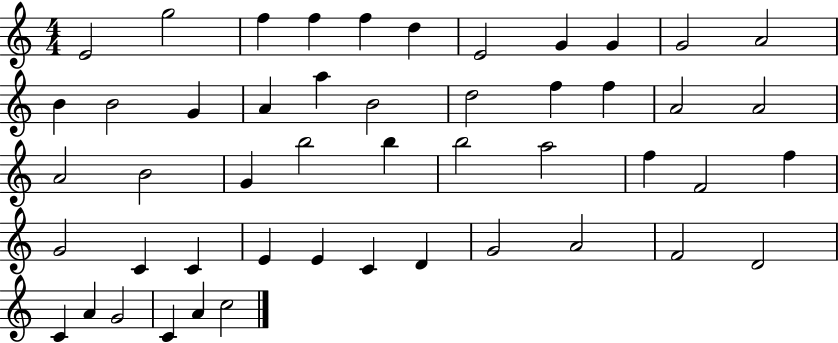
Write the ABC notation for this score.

X:1
T:
M:4/4
L:1/8
K:C
E4 g4 | f2 f2 f2 d2 | E4 G2 G2 | G4 A4 |
B2 B4 G2 | A2 a2 B4 | d4 f2 f2 | A4 A4 |
A4 B4 | G2 b4 b2 | b4 a4 | f2 F4 f2 |
G4 C2 C2 | E2 E2 C2 D2 | G4 A4 | F4 D4 |
C2 A2 G4 | C2 A2 c4 |]